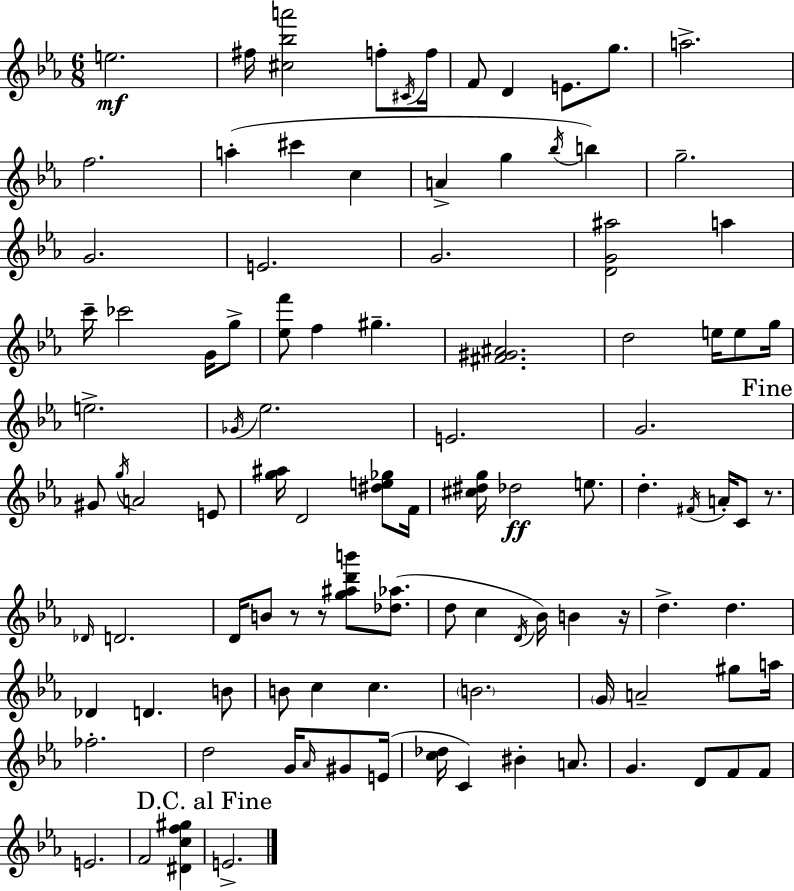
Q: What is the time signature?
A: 6/8